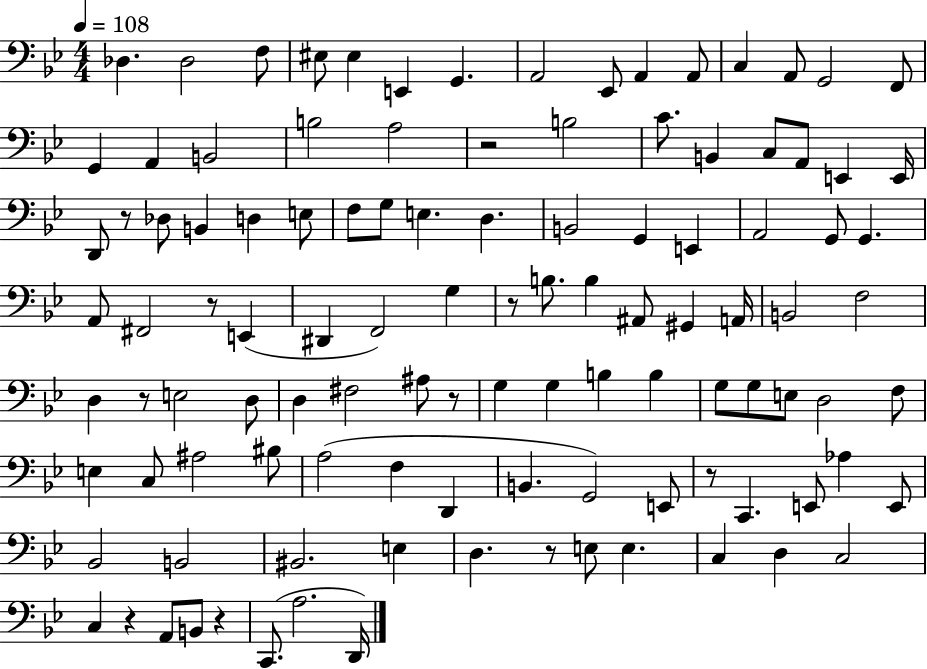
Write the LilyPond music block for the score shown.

{
  \clef bass
  \numericTimeSignature
  \time 4/4
  \key bes \major
  \tempo 4 = 108
  des4. des2 f8 | eis8 eis4 e,4 g,4. | a,2 ees,8 a,4 a,8 | c4 a,8 g,2 f,8 | \break g,4 a,4 b,2 | b2 a2 | r2 b2 | c'8. b,4 c8 a,8 e,4 e,16 | \break d,8 r8 des8 b,4 d4 e8 | f8 g8 e4. d4. | b,2 g,4 e,4 | a,2 g,8 g,4. | \break a,8 fis,2 r8 e,4( | dis,4 f,2) g4 | r8 b8. b4 ais,8 gis,4 a,16 | b,2 f2 | \break d4 r8 e2 d8 | d4 fis2 ais8 r8 | g4 g4 b4 b4 | g8 g8 e8 d2 f8 | \break e4 c8 ais2 bis8 | a2( f4 d,4 | b,4. g,2) e,8 | r8 c,4. e,8 aes4 e,8 | \break bes,2 b,2 | bis,2. e4 | d4. r8 e8 e4. | c4 d4 c2 | \break c4 r4 a,8 b,8 r4 | c,8.( a2. d,16) | \bar "|."
}